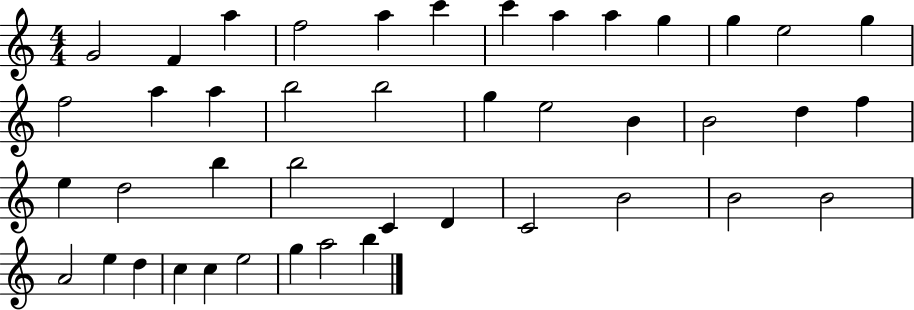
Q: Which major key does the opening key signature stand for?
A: C major